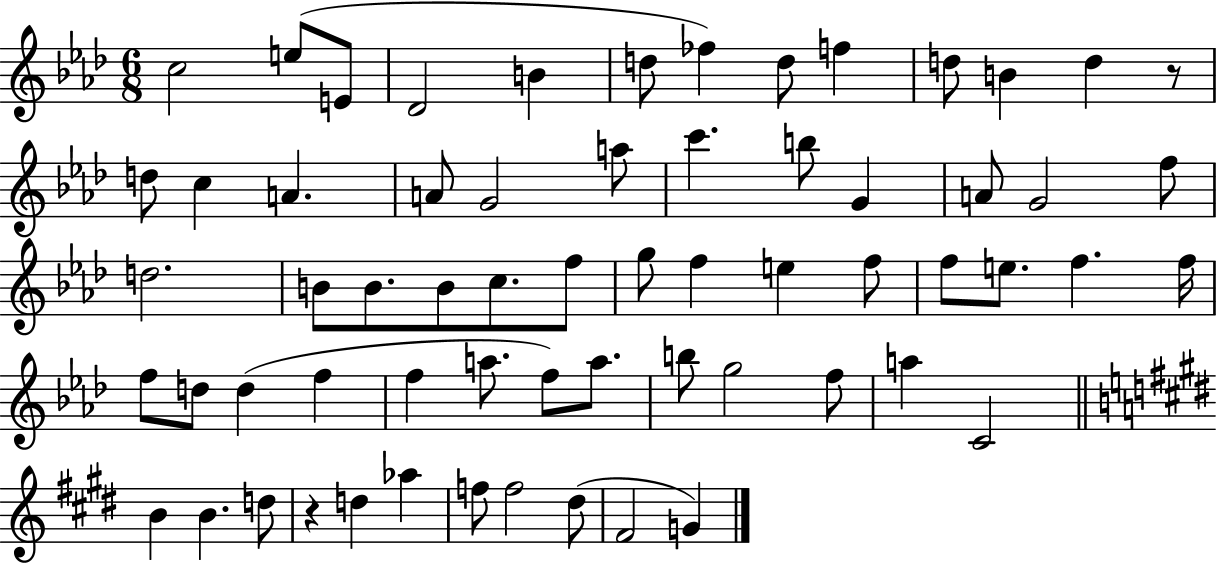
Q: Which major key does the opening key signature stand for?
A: Ab major